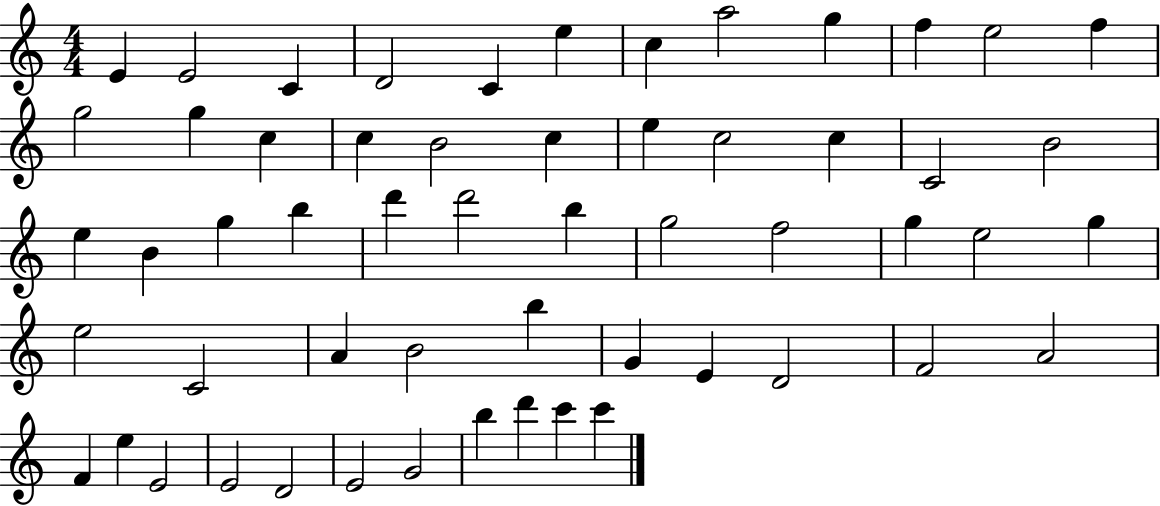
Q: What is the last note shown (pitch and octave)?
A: C6